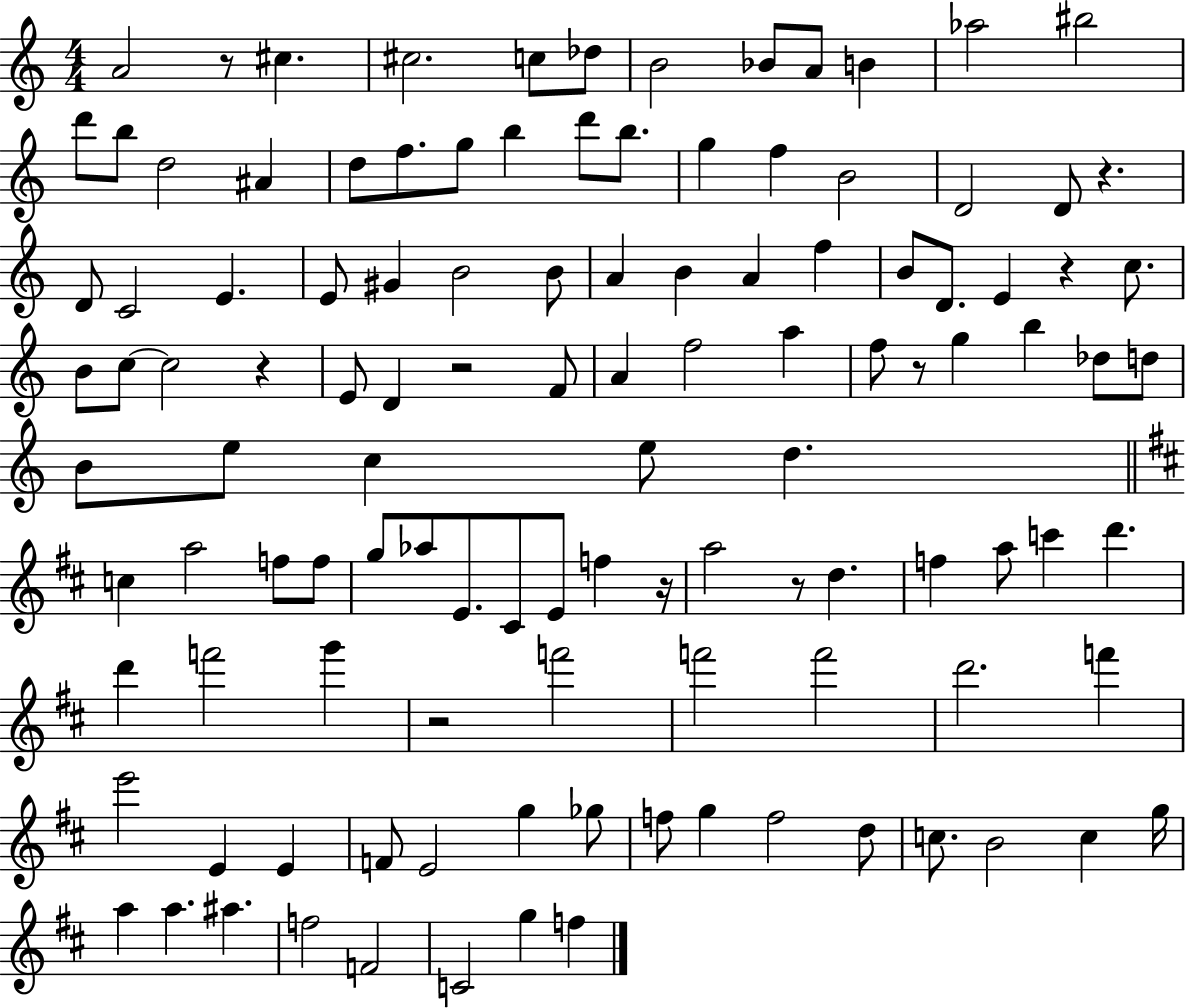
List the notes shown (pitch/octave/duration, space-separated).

A4/h R/e C#5/q. C#5/h. C5/e Db5/e B4/h Bb4/e A4/e B4/q Ab5/h B#5/h D6/e B5/e D5/h A#4/q D5/e F5/e. G5/e B5/q D6/e B5/e. G5/q F5/q B4/h D4/h D4/e R/q. D4/e C4/h E4/q. E4/e G#4/q B4/h B4/e A4/q B4/q A4/q F5/q B4/e D4/e. E4/q R/q C5/e. B4/e C5/e C5/h R/q E4/e D4/q R/h F4/e A4/q F5/h A5/q F5/e R/e G5/q B5/q Db5/e D5/e B4/e E5/e C5/q E5/e D5/q. C5/q A5/h F5/e F5/e G5/e Ab5/e E4/e. C#4/e E4/e F5/q R/s A5/h R/e D5/q. F5/q A5/e C6/q D6/q. D6/q F6/h G6/q R/h F6/h F6/h F6/h D6/h. F6/q E6/h E4/q E4/q F4/e E4/h G5/q Gb5/e F5/e G5/q F5/h D5/e C5/e. B4/h C5/q G5/s A5/q A5/q. A#5/q. F5/h F4/h C4/h G5/q F5/q